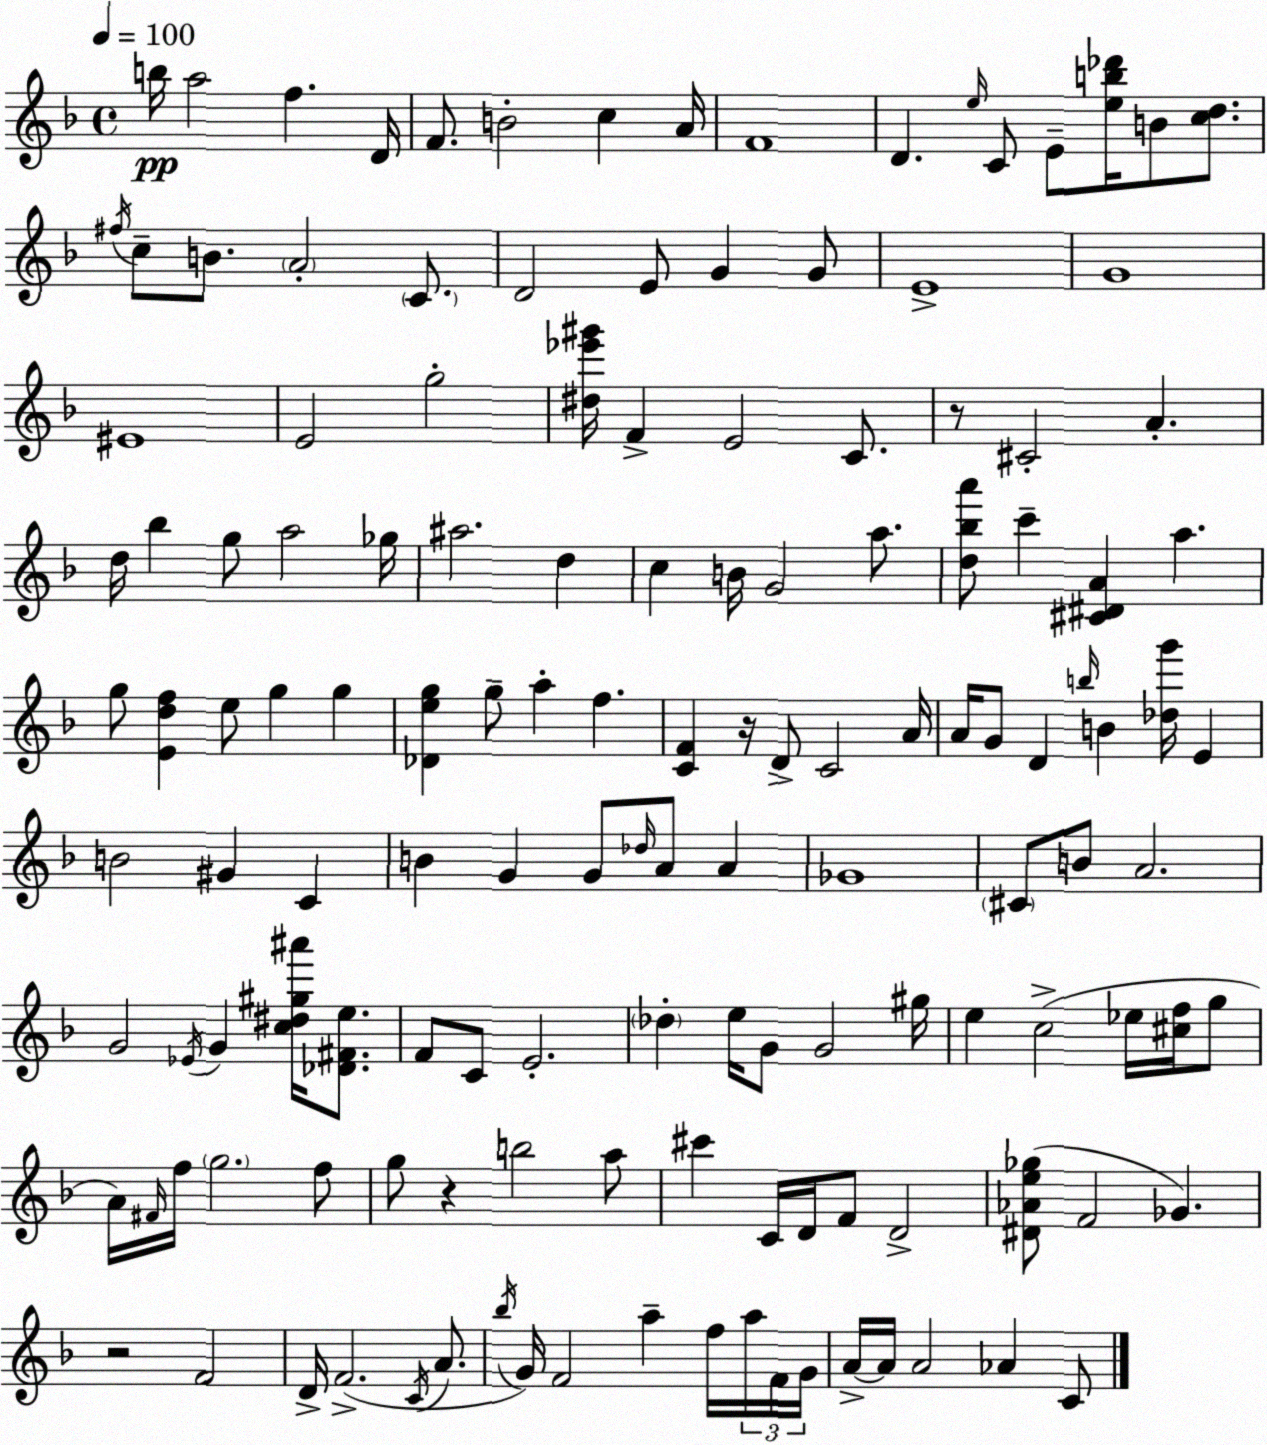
X:1
T:
M:C
L:1/8
Q:1/4=100
K:Dm
!pp!=b/2 a4 f3 D/2 | F3/2 .=B4 c2 A/2 | F8 | D3 {e/2} C !tenuto!E [e=b_d']/2 =B [c=d]3/2 |
{/^f/2} !tenuto!c =B3/2 .A4 C3/2 | D4 E G2 G | !accent!E8 | G8 |
^E8 | E4 .g4 | [^d_e'^g']/2 !accent!F2 =E4 C3/2 | z .^C4 .A3 |
d/2 b2 g a4 _g/2 | ^a6 d2 | c2 =B/2 G4 a3/2 | [dba'] !tenuto!c'2 [^C^DA]2 a3 |
g [Edf]2 e g2 g2 | [_Deg]2 !tenuto!g .a2 f3 | [CF]2 z/2 !accent!D C4 A/2 | A/2 G D2 {=b/2} =B2 [_dg']/2 E2 |
=B4 ^G2 C2 | =B2 G2 G {_d/2} A A2 | _G8 | ^C =B A6 |
G4 {/_E/2} G2 [c^d^g^a']/2 [_D^F=e]3/2 | F C .E6 | ._d2 e/2 G G4 ^g/2 | e2 (!accent!c4 _e/2 [^cf]/2 g |
A/2) {^F/2} =f/2 g6 =f | g z2 =b4 a | ^c'2 =C/2 D/2 F !accent!D4 | ([^D_Ae_g] F4 _G3) |
z4 F4 | !accent!D/2 (!accent!F6 {/C/2} A3/2 | {/b/2} G/2) F4 !tenuto!a2 f/2 (3a/2 F/2 G/2 | !accent!A/2- A/2 A4 _A2 C |]